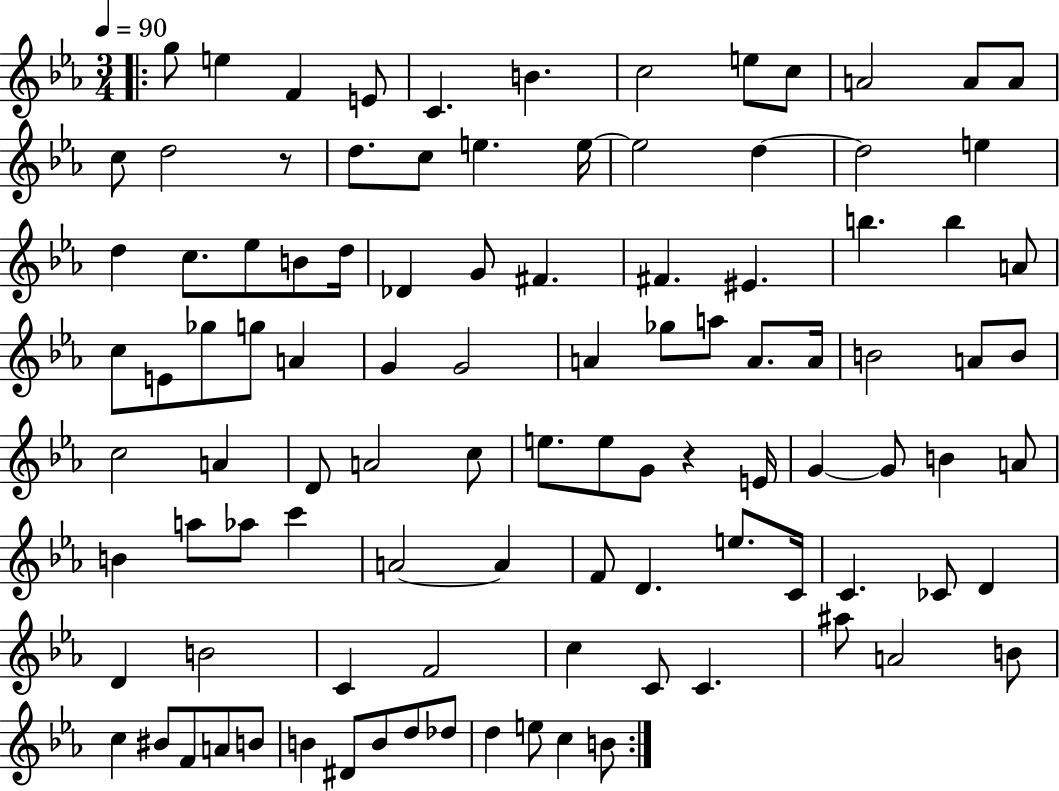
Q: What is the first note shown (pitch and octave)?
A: G5